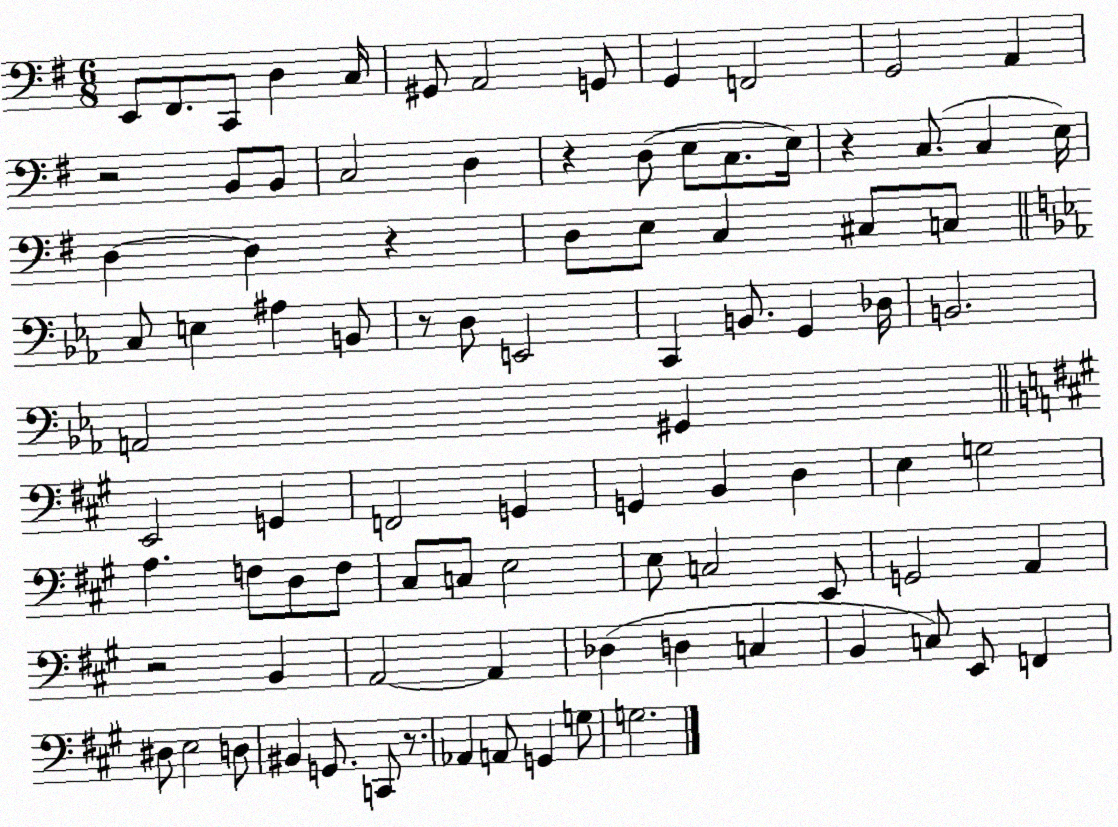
X:1
T:
M:6/8
L:1/8
K:G clef=bass
E,, F,,3/2 C,, D,2 C,/2 | ^G,, A,,4 =G,, | G,,2 =F,,4 | G,,4 A,,2 |
z4 B,, B,, | C,4 D,2 | z2 (D, E, C,3/2 E,/2) | z2 (C,3/2 C,2 E,/2) |
D,2- D,2 z2 | D, E, C,2 ^C, =C, ||
K:Cm clef=bass
C, =E,2 ^A,2 =B,, | z D, =E,,4 | C,,2 =B,,3/2 G,,2 _D,/2 | =B,,6 |
=A,,4 ^G,,2 ||
K:A clef=bass
E,,4 =G,,2 | =F,,4 =G,,2 | =G,,2 B,,2 D,2 | E,2 =G,4 |
A,3 =F, D, =F, | C, =C, E,4 | E, =C,4 E,, | =G,,4 A,,2 |
z4 B,,2 | A,,4- A,,2 | (_D,2 =D,2 =C,2 | B,,2 =C,) E,, =F,,2 |
^D, E,4 =D, | ^B,,2 =G,,3/2 =C,, z3/2 | _A,,2 =A,, =G,,2 =G, | =G,6 |]